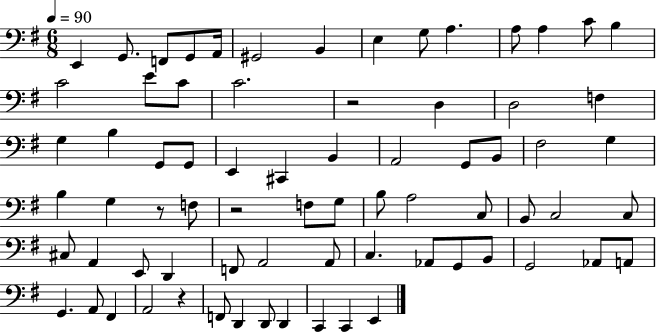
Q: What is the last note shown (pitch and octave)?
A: E2